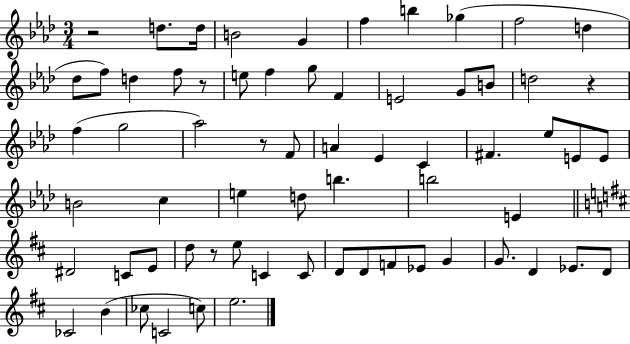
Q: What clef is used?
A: treble